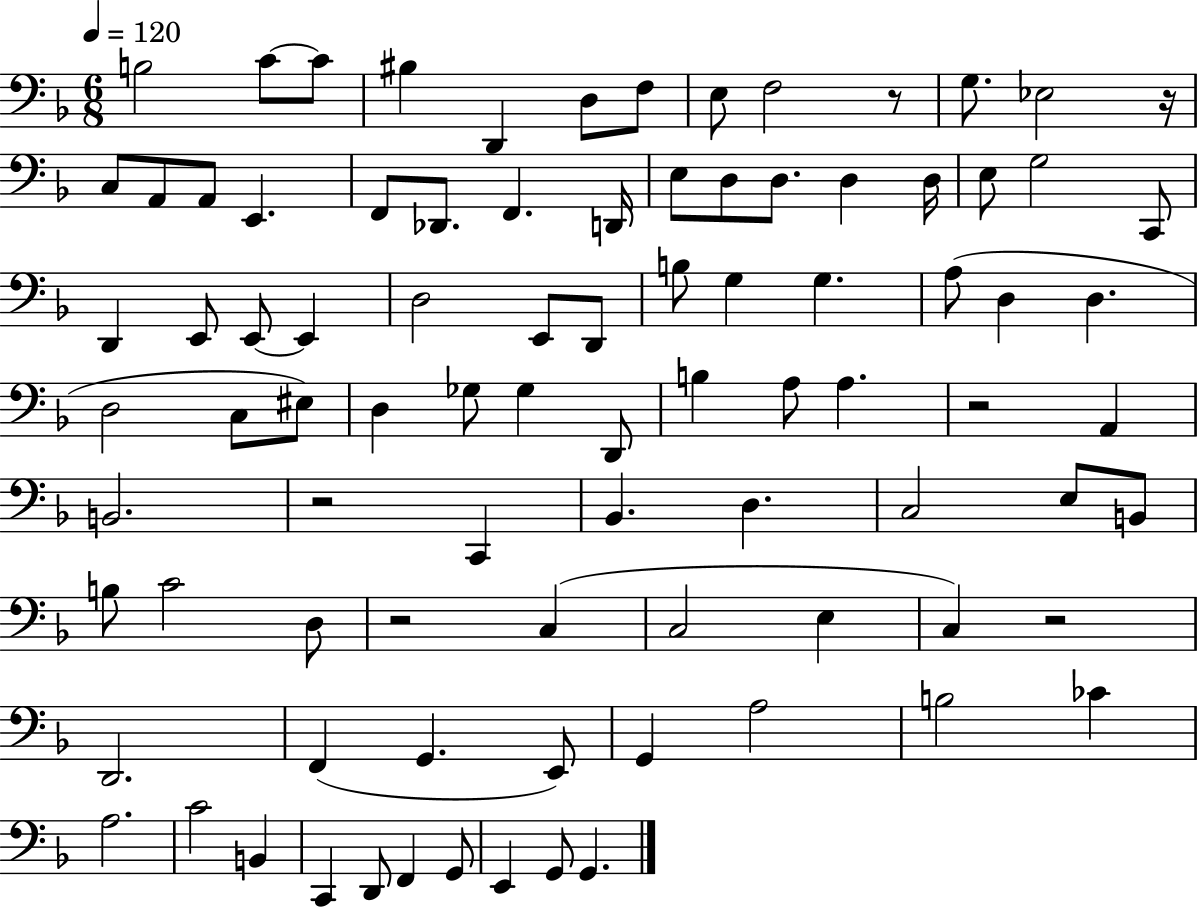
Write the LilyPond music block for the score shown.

{
  \clef bass
  \numericTimeSignature
  \time 6/8
  \key f \major
  \tempo 4 = 120
  b2 c'8~ c'8 | bis4 d,4 d8 f8 | e8 f2 r8 | g8. ees2 r16 | \break c8 a,8 a,8 e,4. | f,8 des,8. f,4. d,16 | e8 d8 d8. d4 d16 | e8 g2 c,8 | \break d,4 e,8 e,8~ e,4 | d2 e,8 d,8 | b8 g4 g4. | a8( d4 d4. | \break d2 c8 eis8) | d4 ges8 ges4 d,8 | b4 a8 a4. | r2 a,4 | \break b,2. | r2 c,4 | bes,4. d4. | c2 e8 b,8 | \break b8 c'2 d8 | r2 c4( | c2 e4 | c4) r2 | \break d,2. | f,4( g,4. e,8) | g,4 a2 | b2 ces'4 | \break a2. | c'2 b,4 | c,4 d,8 f,4 g,8 | e,4 g,8 g,4. | \break \bar "|."
}